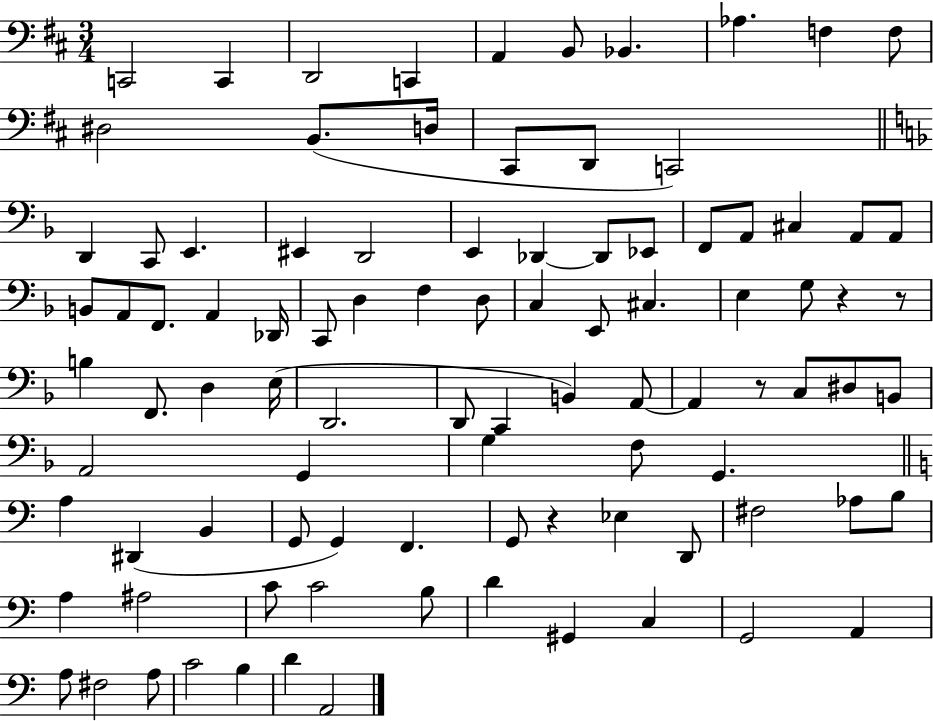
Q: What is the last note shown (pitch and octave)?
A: A2